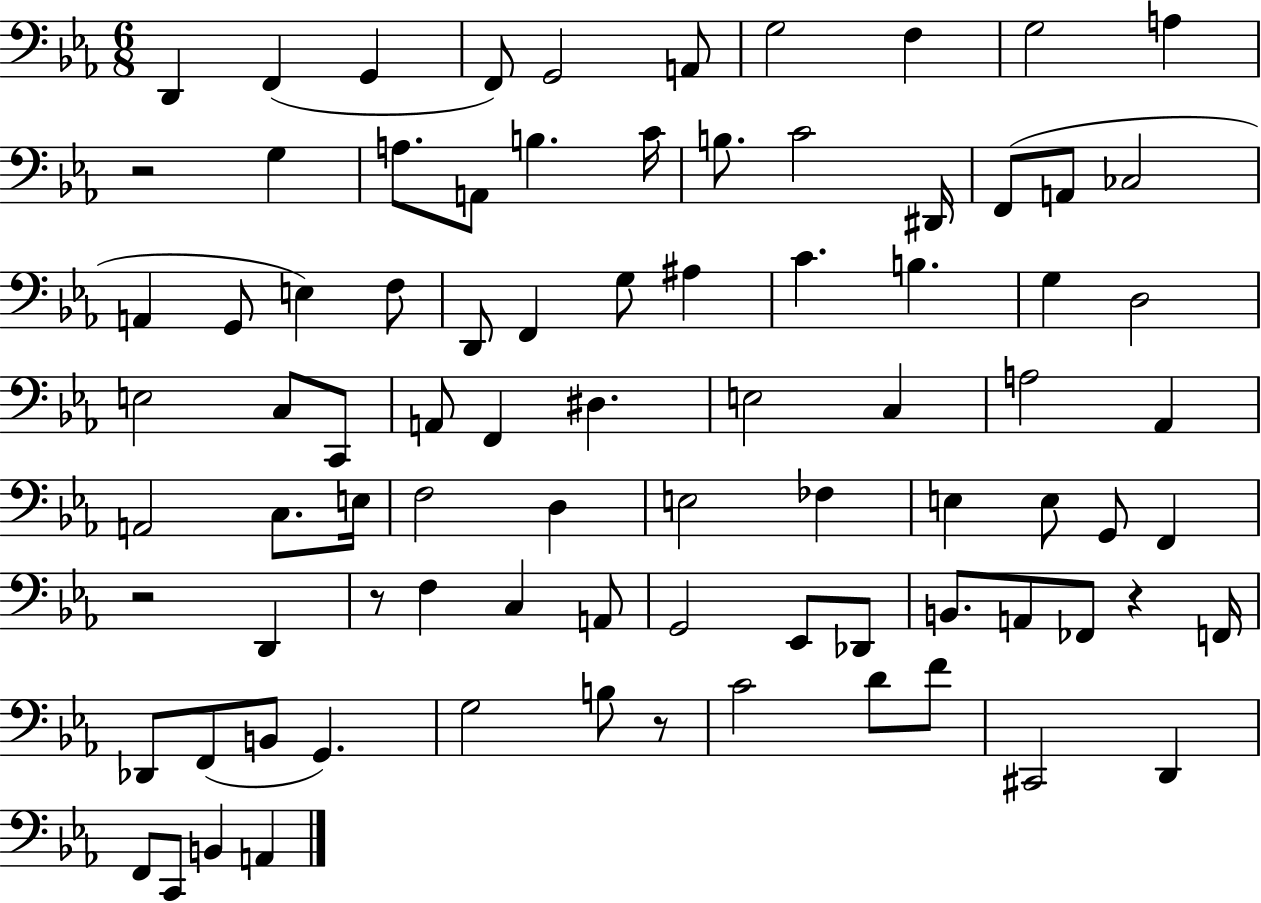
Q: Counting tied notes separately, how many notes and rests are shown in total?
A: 85